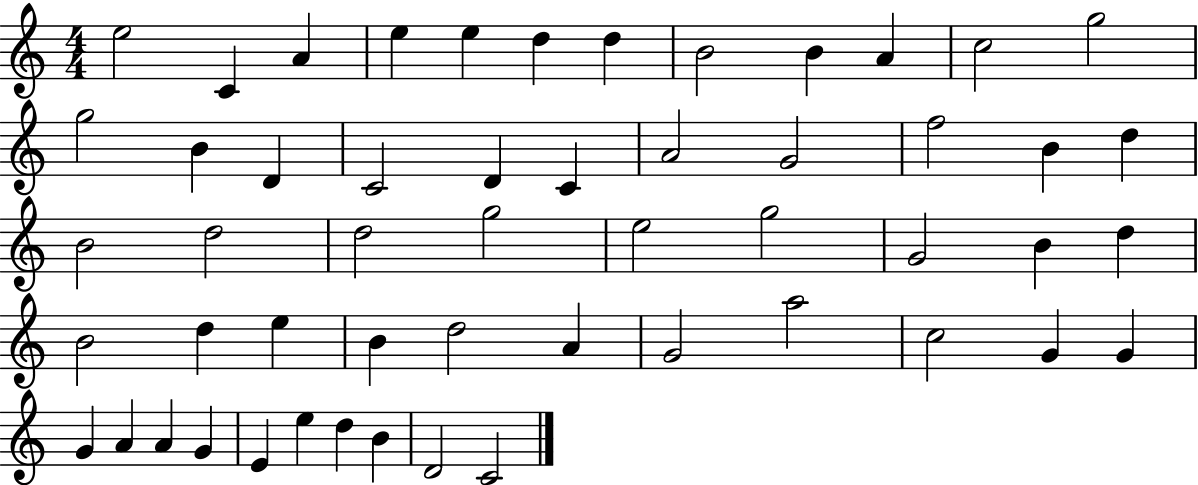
{
  \clef treble
  \numericTimeSignature
  \time 4/4
  \key c \major
  e''2 c'4 a'4 | e''4 e''4 d''4 d''4 | b'2 b'4 a'4 | c''2 g''2 | \break g''2 b'4 d'4 | c'2 d'4 c'4 | a'2 g'2 | f''2 b'4 d''4 | \break b'2 d''2 | d''2 g''2 | e''2 g''2 | g'2 b'4 d''4 | \break b'2 d''4 e''4 | b'4 d''2 a'4 | g'2 a''2 | c''2 g'4 g'4 | \break g'4 a'4 a'4 g'4 | e'4 e''4 d''4 b'4 | d'2 c'2 | \bar "|."
}